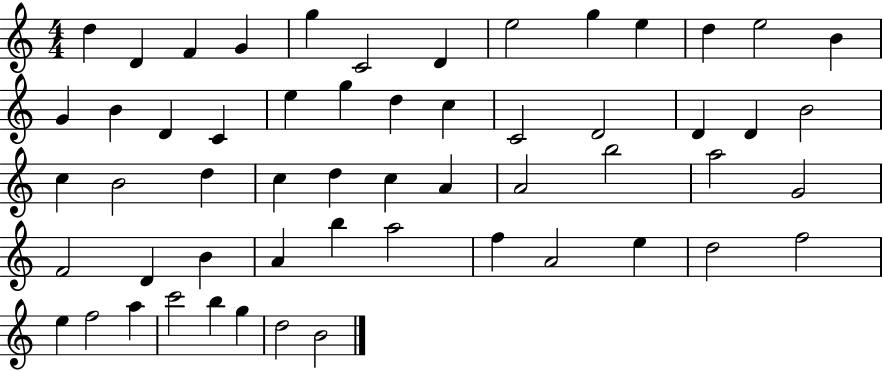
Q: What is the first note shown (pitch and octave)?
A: D5